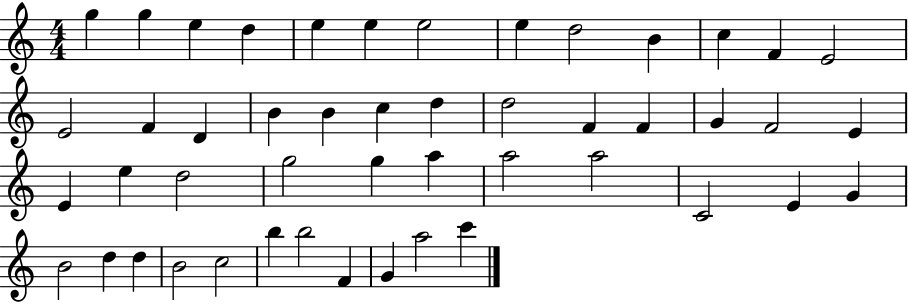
{
  \clef treble
  \numericTimeSignature
  \time 4/4
  \key c \major
  g''4 g''4 e''4 d''4 | e''4 e''4 e''2 | e''4 d''2 b'4 | c''4 f'4 e'2 | \break e'2 f'4 d'4 | b'4 b'4 c''4 d''4 | d''2 f'4 f'4 | g'4 f'2 e'4 | \break e'4 e''4 d''2 | g''2 g''4 a''4 | a''2 a''2 | c'2 e'4 g'4 | \break b'2 d''4 d''4 | b'2 c''2 | b''4 b''2 f'4 | g'4 a''2 c'''4 | \break \bar "|."
}